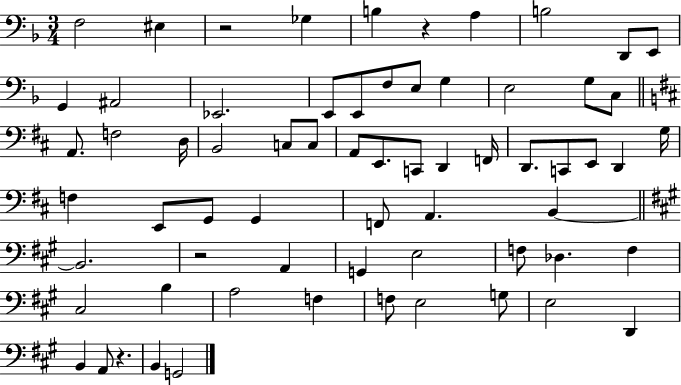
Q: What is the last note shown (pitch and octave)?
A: G2